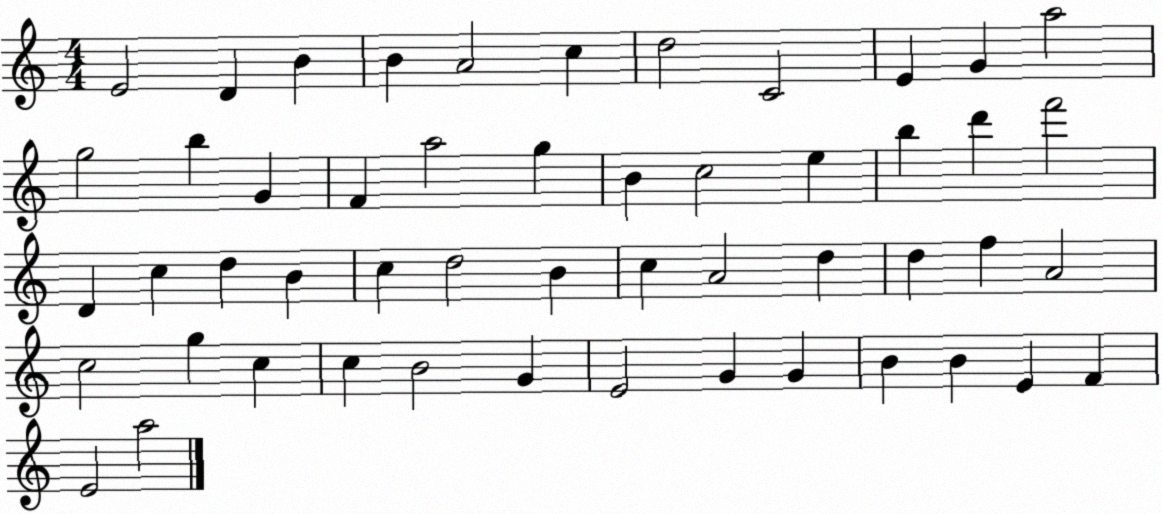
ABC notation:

X:1
T:
M:4/4
L:1/8
K:C
E4 D2 B2 | B2 A4 c2 | d4 C4 | E2 G2 a4 |
g4 b2 G2 | F2 a4 g2 | B2 c4 e2 | b2 d'2 f'4 |
D2 c2 d2 B2 | c2 d4 B2 | c2 A4 d2 | d2 f2 A4 |
c4 g2 c2 | c2 B4 G2 | E4 G2 G2 | B2 B2 E2 F2 |
E4 a4 |]